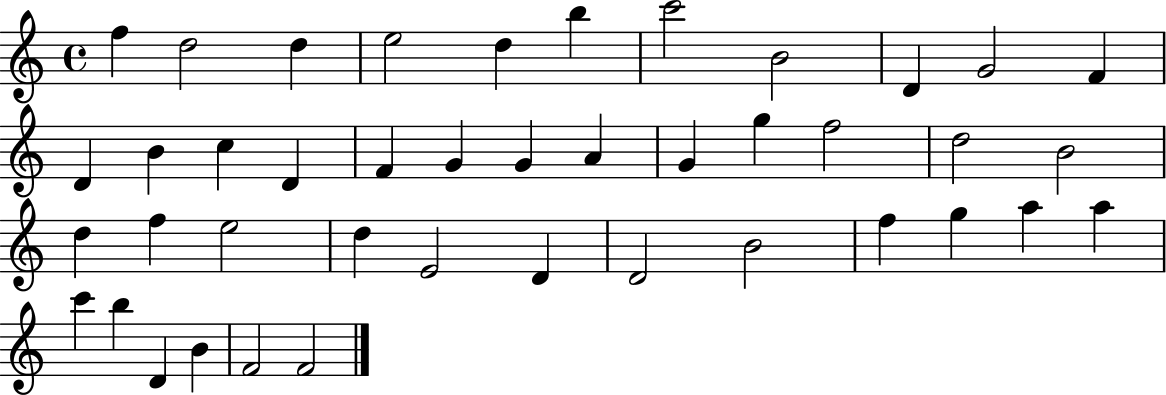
F5/q D5/h D5/q E5/h D5/q B5/q C6/h B4/h D4/q G4/h F4/q D4/q B4/q C5/q D4/q F4/q G4/q G4/q A4/q G4/q G5/q F5/h D5/h B4/h D5/q F5/q E5/h D5/q E4/h D4/q D4/h B4/h F5/q G5/q A5/q A5/q C6/q B5/q D4/q B4/q F4/h F4/h